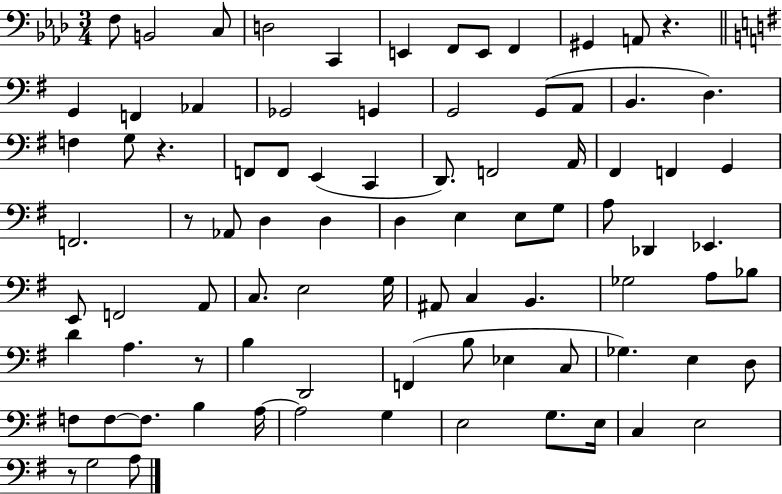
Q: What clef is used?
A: bass